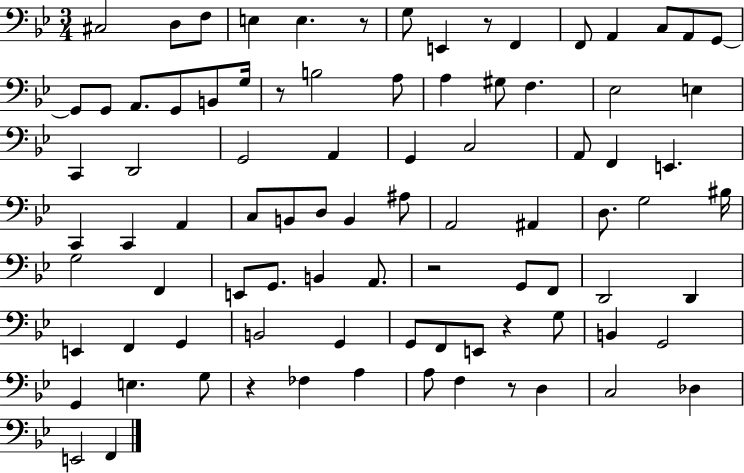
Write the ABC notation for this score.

X:1
T:
M:3/4
L:1/8
K:Bb clef=bass
^C,4 D, F, | =E,2 =E,3 z | G, =E,,2 z F,,2 | F,, A,,2 C, A,, G,,- |
G,, G,, A,,3/2 G,, =B,, G,/2 | z =B,4 A, | A,2 ^G, F,3 | E,4 =E,2 |
C,,2 D,,4 | G,,4 A,,2 | G,,2 C,4 | A,, F,,2 =E,,3 |
C,,2 C,,2 A,,2 | C, =B,, D, =B,,2 ^A, | A,,4 ^A,,2 | D,3/2 G,4 ^B,/2 |
G,4 F,,2 | =E,, G,,3/2 =B,,2 A,,3/2 | z4 G,, F,, | D,,4 D,,2 |
=E,,2 F,,2 G,,2 | =B,,4 G,,2 | G,, F,, =E,, z2 G, | =B,,2 G,,4 |
G,,2 =E,3 G, | z2 _F,2 A,2 | A, F,2 z D,2 | C,4 _D,2 |
=E,,4 F,,2 |]